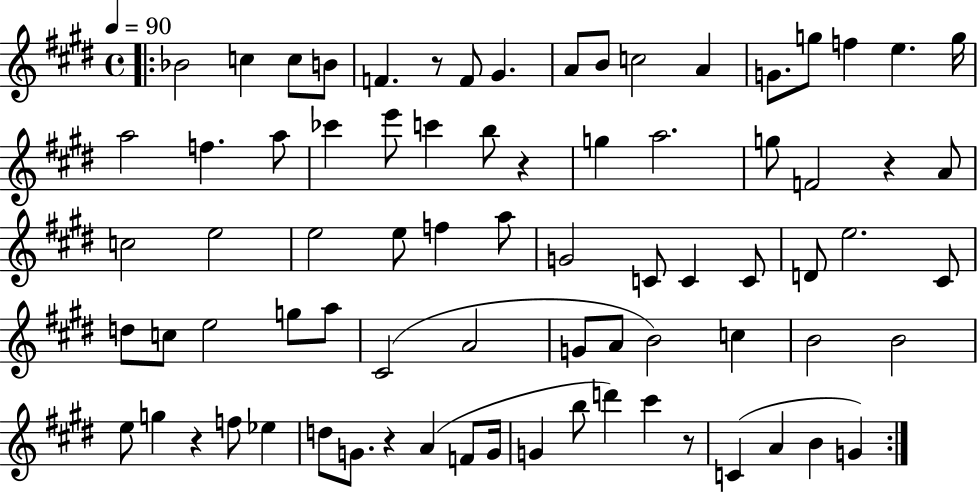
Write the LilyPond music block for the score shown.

{
  \clef treble
  \time 4/4
  \defaultTimeSignature
  \key e \major
  \tempo 4 = 90
  \repeat volta 2 { \bar ".|:" bes'2 c''4 c''8 b'8 | f'4. r8 f'8 gis'4. | a'8 b'8 c''2 a'4 | g'8. g''8 f''4 e''4. g''16 | \break a''2 f''4. a''8 | ces'''4 e'''8 c'''4 b''8 r4 | g''4 a''2. | g''8 f'2 r4 a'8 | \break c''2 e''2 | e''2 e''8 f''4 a''8 | g'2 c'8 c'4 c'8 | d'8 e''2. cis'8 | \break d''8 c''8 e''2 g''8 a''8 | cis'2( a'2 | g'8 a'8 b'2) c''4 | b'2 b'2 | \break e''8 g''4 r4 f''8 ees''4 | d''8 g'8. r4 a'4( f'8 g'16 | g'4 b''8 d'''4) cis'''4 r8 | c'4( a'4 b'4 g'4) | \break }
}